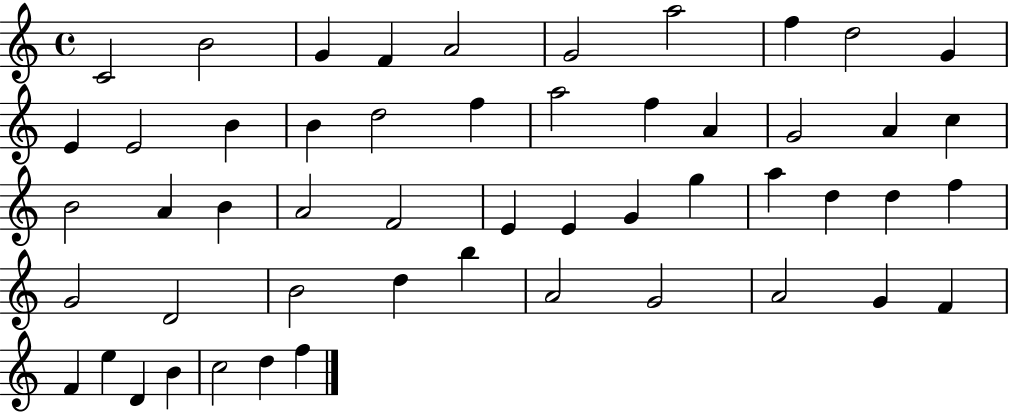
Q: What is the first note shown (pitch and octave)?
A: C4